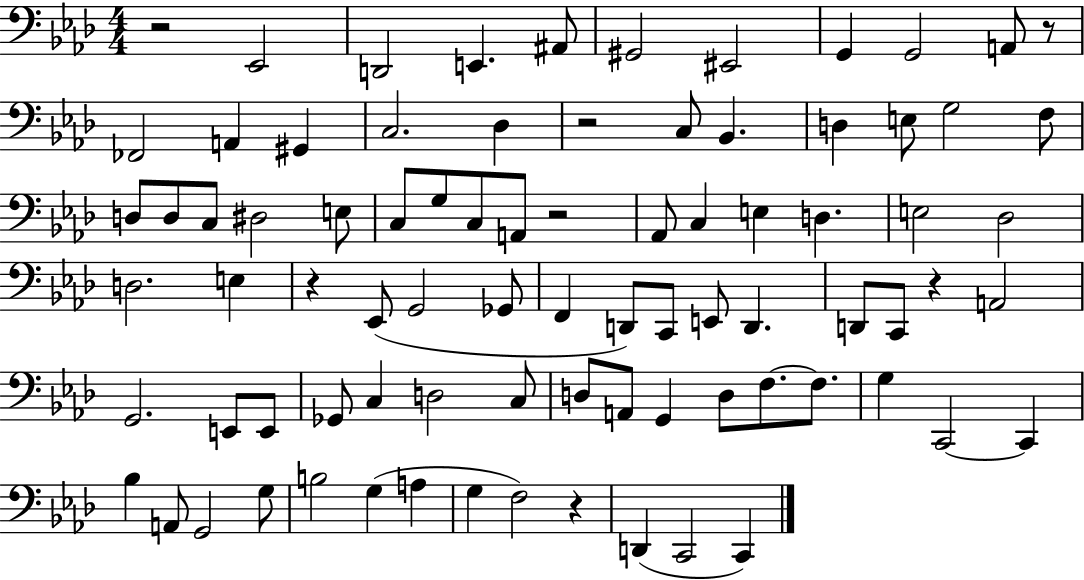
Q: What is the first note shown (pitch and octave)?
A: Eb2